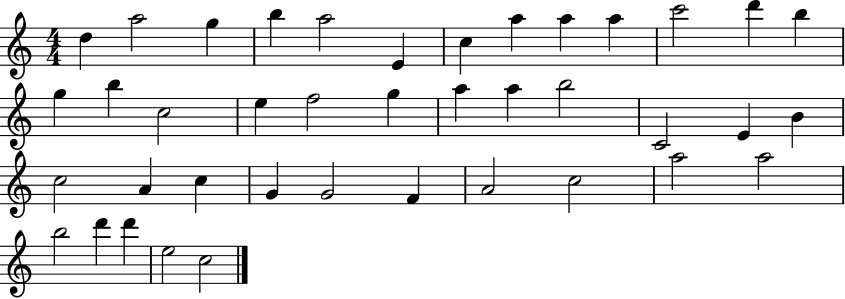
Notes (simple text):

D5/q A5/h G5/q B5/q A5/h E4/q C5/q A5/q A5/q A5/q C6/h D6/q B5/q G5/q B5/q C5/h E5/q F5/h G5/q A5/q A5/q B5/h C4/h E4/q B4/q C5/h A4/q C5/q G4/q G4/h F4/q A4/h C5/h A5/h A5/h B5/h D6/q D6/q E5/h C5/h